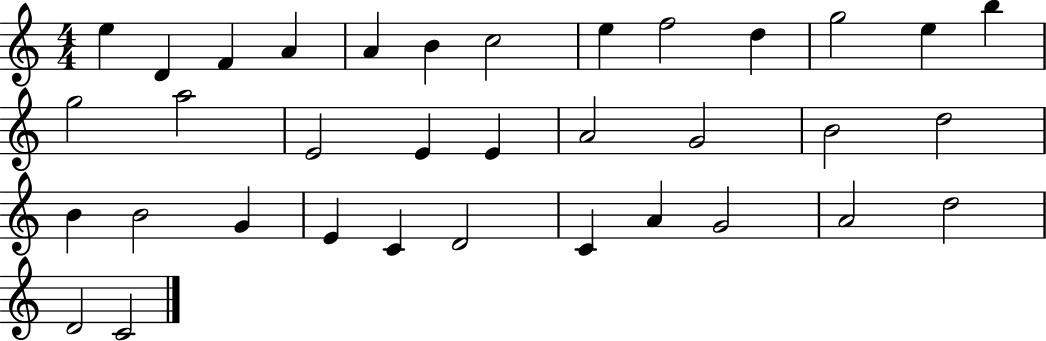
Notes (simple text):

E5/q D4/q F4/q A4/q A4/q B4/q C5/h E5/q F5/h D5/q G5/h E5/q B5/q G5/h A5/h E4/h E4/q E4/q A4/h G4/h B4/h D5/h B4/q B4/h G4/q E4/q C4/q D4/h C4/q A4/q G4/h A4/h D5/h D4/h C4/h